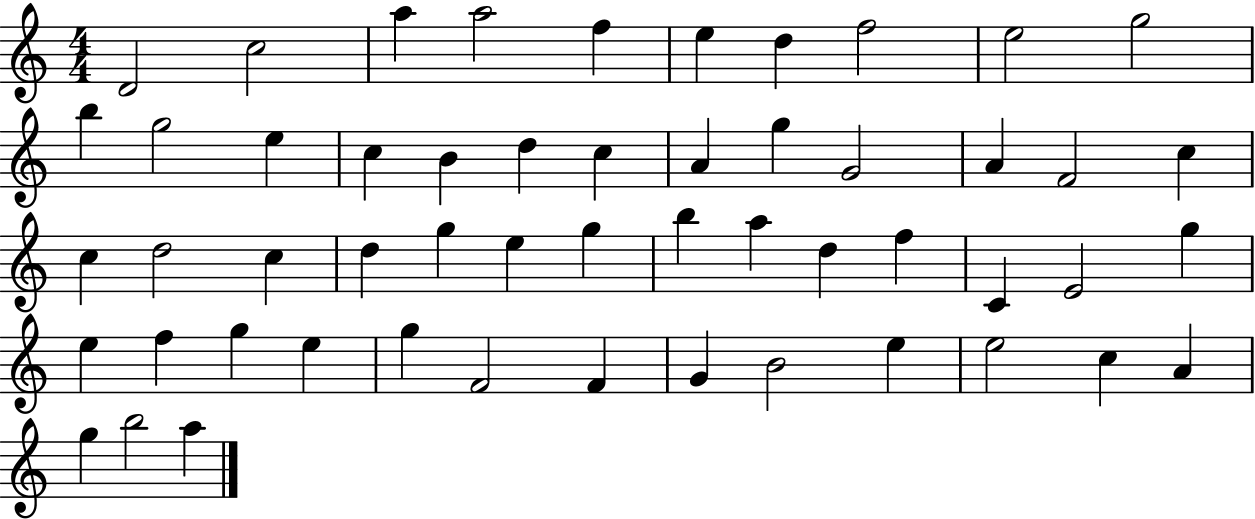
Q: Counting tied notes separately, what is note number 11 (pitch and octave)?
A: B5